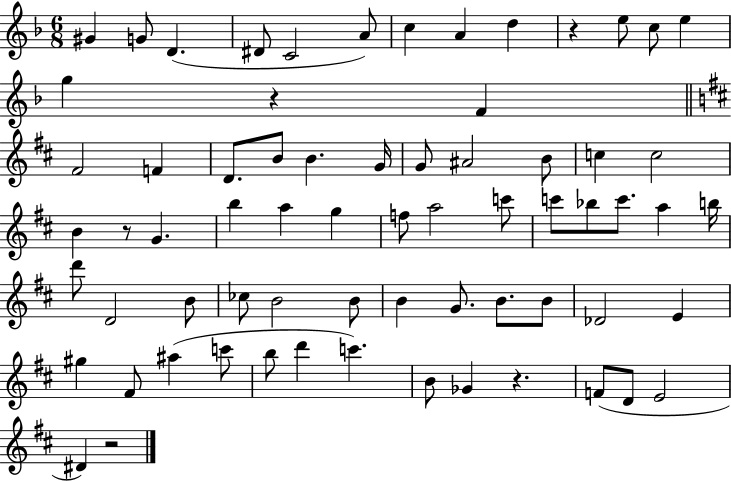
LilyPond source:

{
  \clef treble
  \numericTimeSignature
  \time 6/8
  \key f \major
  gis'4 g'8 d'4.( | dis'8 c'2 a'8) | c''4 a'4 d''4 | r4 e''8 c''8 e''4 | \break g''4 r4 f'4 | \bar "||" \break \key d \major fis'2 f'4 | d'8. b'8 b'4. g'16 | g'8 ais'2 b'8 | c''4 c''2 | \break b'4 r8 g'4. | b''4 a''4 g''4 | f''8 a''2 c'''8 | c'''8 bes''8 c'''8. a''4 b''16 | \break d'''8 d'2 b'8 | ces''8 b'2 b'8 | b'4 g'8. b'8. b'8 | des'2 e'4 | \break gis''4 fis'8 ais''4( c'''8 | b''8 d'''4 c'''4.) | b'8 ges'4 r4. | f'8( d'8 e'2 | \break dis'4) r2 | \bar "|."
}